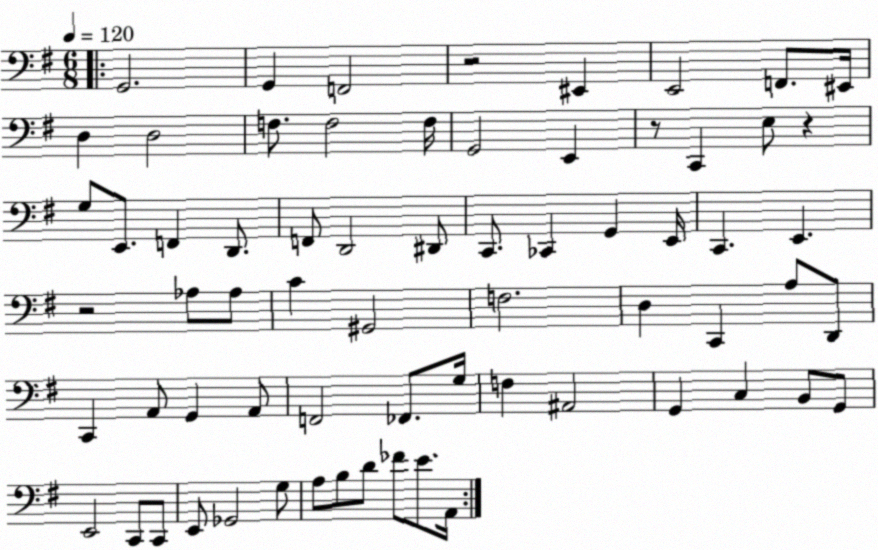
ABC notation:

X:1
T:
M:6/8
L:1/8
Q:1/4=120
K:G clef=bass
|: G,,6 | G,,2 =F,,4 | z4 ^E,,2 | E,,4 =F,,3/2 ^E,,/2 |
D,2 D,4 | =F,3/2 =F,4 =F,/2 | G,,4 E,,2 | z C,,2 E, z2 |
G, E,,3/2 =F,,2 D,,3/2 | =F,, D,,4 ^D,, | C,,3/2 _C,,2 G,,2 E,,/2 | C,,3 E,,3 |
z4 _A, _A, | C2 ^G,,4 | =F,6 | D,2 C,,2 A, D,, |
C,,2 A,, G,,2 A,, | =F,,4 _F,,3/2 G,/2 | =F,2 ^A,,4 | G,,2 C,2 B,, G,, |
E,,4 C,, C,, | E,, _G,,4 =G, | A, B, D _F E3/2 A,,/2 :|